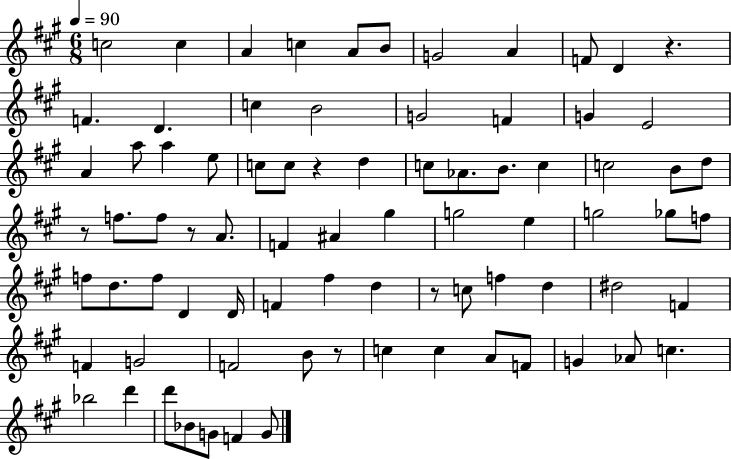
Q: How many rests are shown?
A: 6